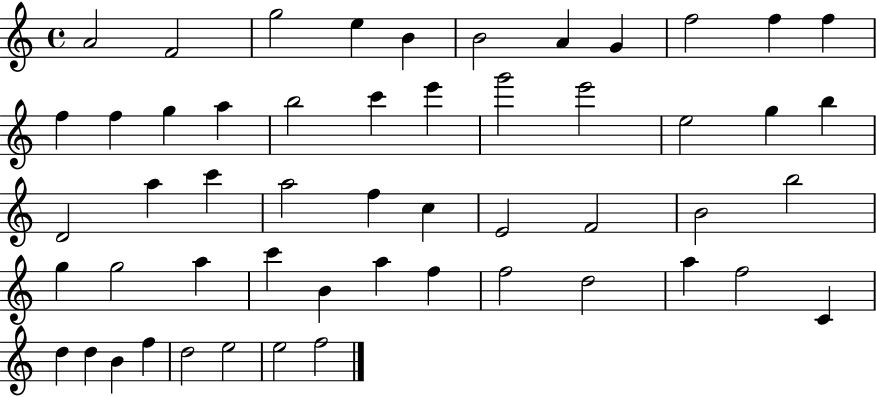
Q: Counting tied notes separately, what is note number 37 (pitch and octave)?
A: C6